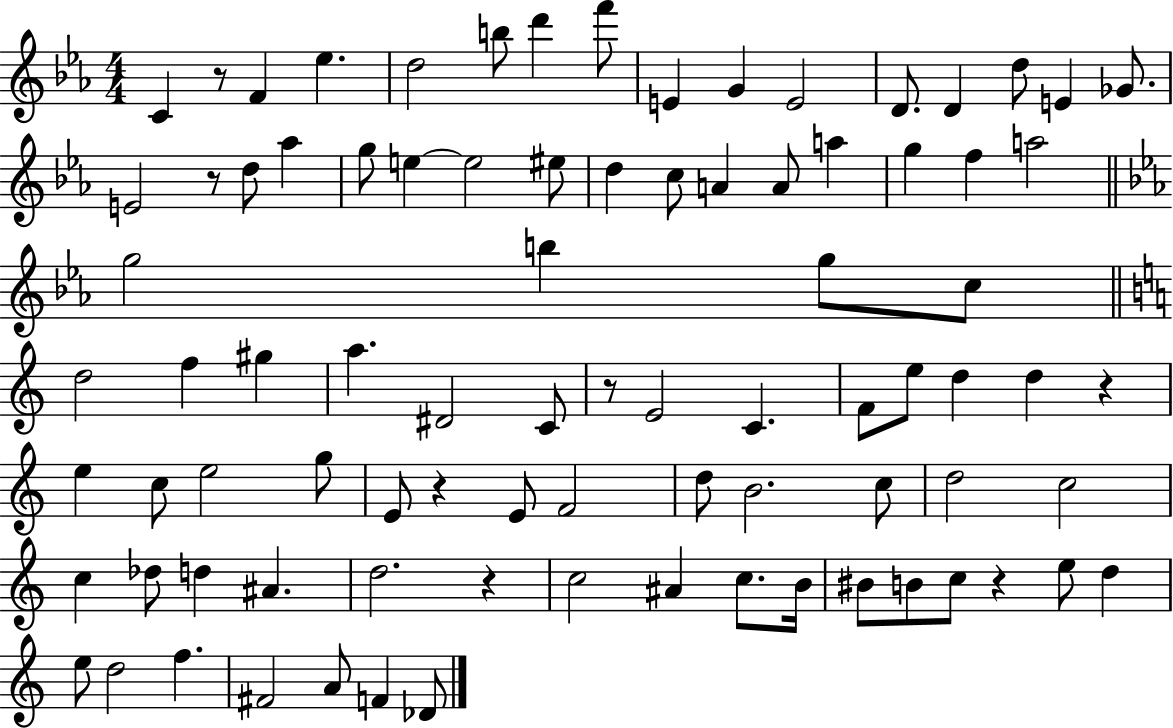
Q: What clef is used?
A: treble